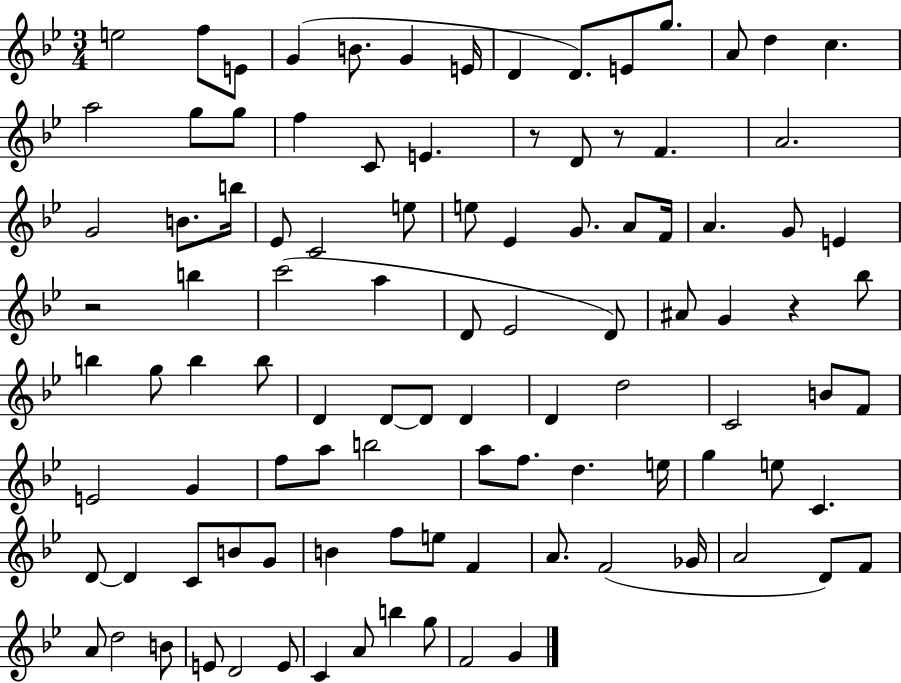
{
  \clef treble
  \numericTimeSignature
  \time 3/4
  \key bes \major
  e''2 f''8 e'8 | g'4( b'8. g'4 e'16 | d'4 d'8.) e'8 g''8. | a'8 d''4 c''4. | \break a''2 g''8 g''8 | f''4 c'8 e'4. | r8 d'8 r8 f'4. | a'2. | \break g'2 b'8. b''16 | ees'8 c'2 e''8 | e''8 ees'4 g'8. a'8 f'16 | a'4. g'8 e'4 | \break r2 b''4 | c'''2( a''4 | d'8 ees'2 d'8) | ais'8 g'4 r4 bes''8 | \break b''4 g''8 b''4 b''8 | d'4 d'8~ d'8 d'4 | d'4 d''2 | c'2 b'8 f'8 | \break e'2 g'4 | f''8 a''8 b''2 | a''8 f''8. d''4. e''16 | g''4 e''8 c'4. | \break d'8~ d'4 c'8 b'8 g'8 | b'4 f''8 e''8 f'4 | a'8. f'2( ges'16 | a'2 d'8) f'8 | \break a'8 d''2 b'8 | e'8 d'2 e'8 | c'4 a'8 b''4 g''8 | f'2 g'4 | \break \bar "|."
}